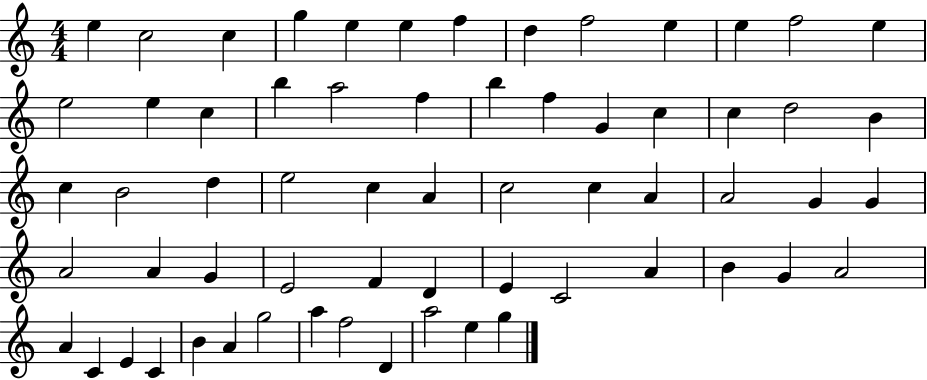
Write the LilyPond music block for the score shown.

{
  \clef treble
  \numericTimeSignature
  \time 4/4
  \key c \major
  e''4 c''2 c''4 | g''4 e''4 e''4 f''4 | d''4 f''2 e''4 | e''4 f''2 e''4 | \break e''2 e''4 c''4 | b''4 a''2 f''4 | b''4 f''4 g'4 c''4 | c''4 d''2 b'4 | \break c''4 b'2 d''4 | e''2 c''4 a'4 | c''2 c''4 a'4 | a'2 g'4 g'4 | \break a'2 a'4 g'4 | e'2 f'4 d'4 | e'4 c'2 a'4 | b'4 g'4 a'2 | \break a'4 c'4 e'4 c'4 | b'4 a'4 g''2 | a''4 f''2 d'4 | a''2 e''4 g''4 | \break \bar "|."
}